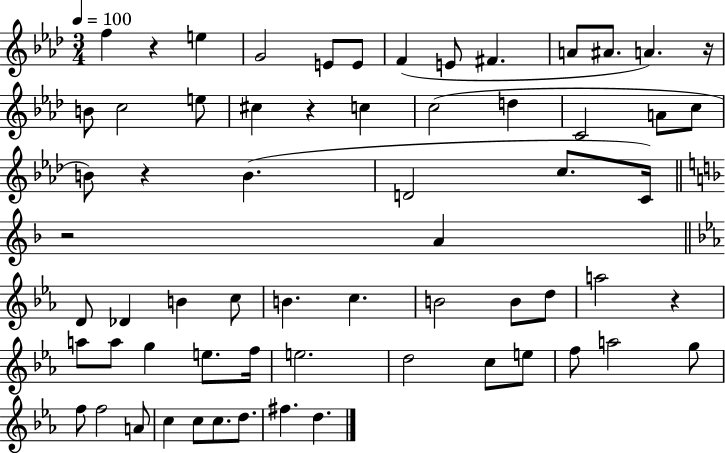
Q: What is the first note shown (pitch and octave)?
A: F5